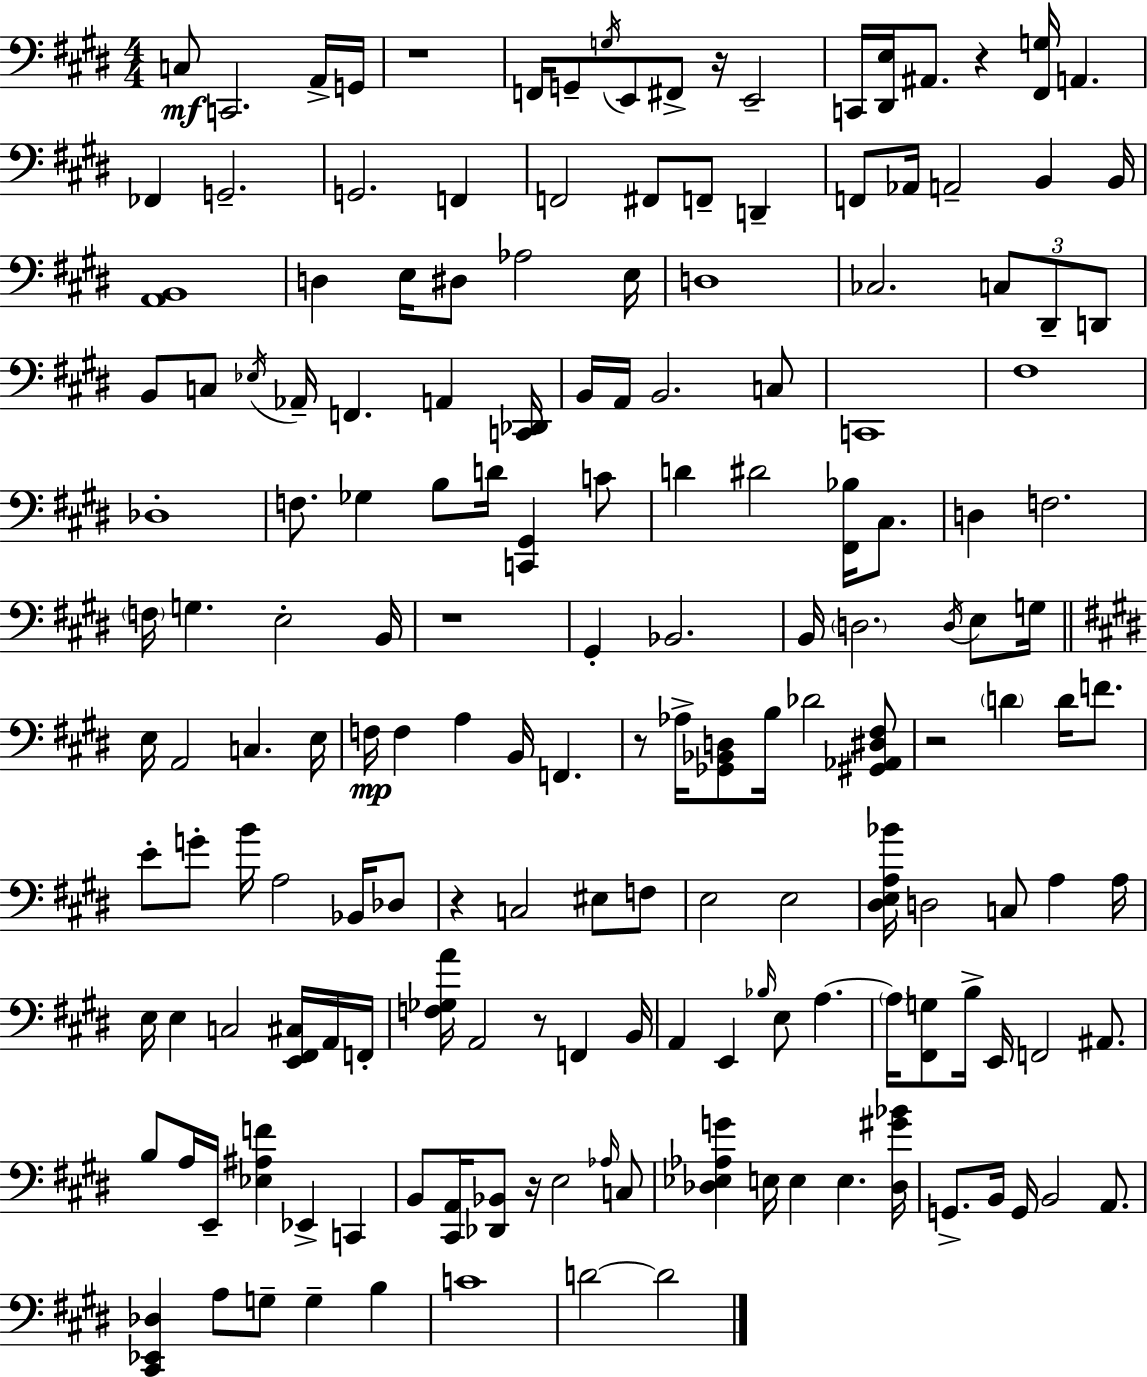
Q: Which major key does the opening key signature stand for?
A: E major